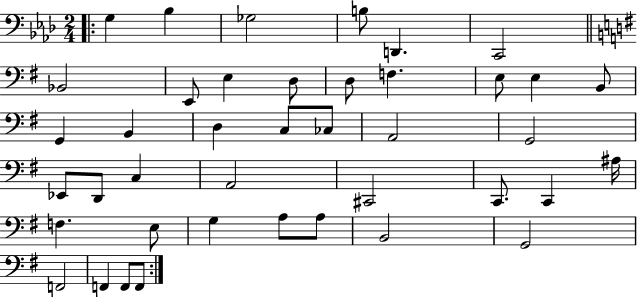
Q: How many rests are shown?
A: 0